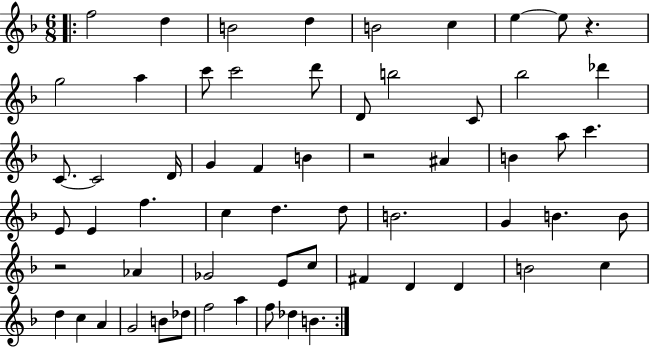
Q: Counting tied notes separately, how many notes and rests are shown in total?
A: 61